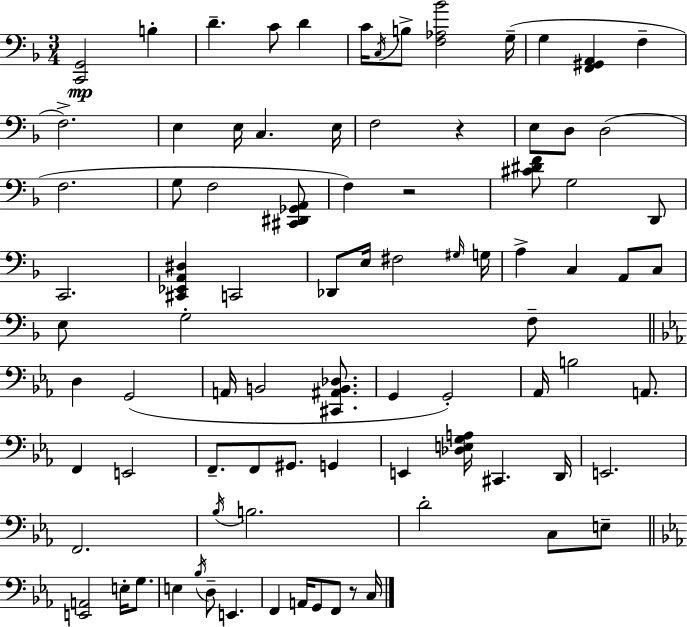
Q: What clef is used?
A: bass